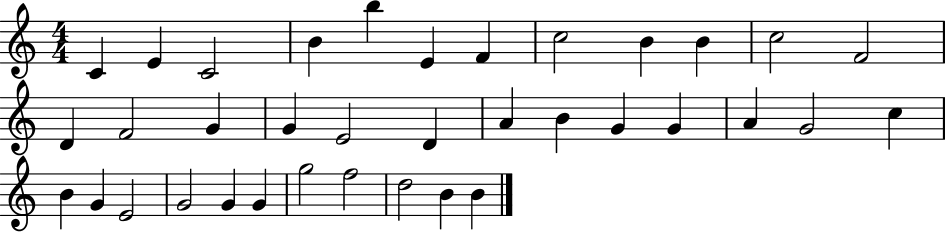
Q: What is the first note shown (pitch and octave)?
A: C4